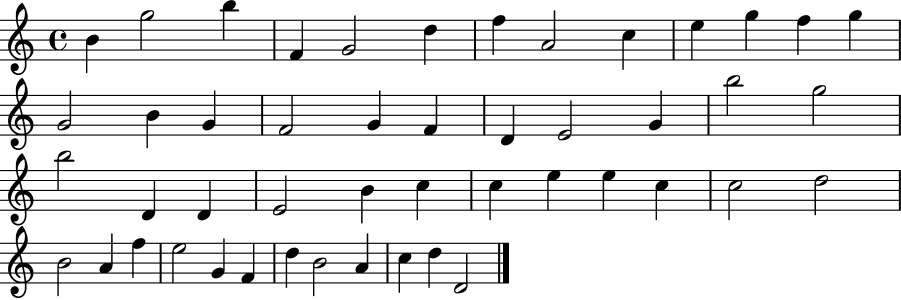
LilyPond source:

{
  \clef treble
  \time 4/4
  \defaultTimeSignature
  \key c \major
  b'4 g''2 b''4 | f'4 g'2 d''4 | f''4 a'2 c''4 | e''4 g''4 f''4 g''4 | \break g'2 b'4 g'4 | f'2 g'4 f'4 | d'4 e'2 g'4 | b''2 g''2 | \break b''2 d'4 d'4 | e'2 b'4 c''4 | c''4 e''4 e''4 c''4 | c''2 d''2 | \break b'2 a'4 f''4 | e''2 g'4 f'4 | d''4 b'2 a'4 | c''4 d''4 d'2 | \break \bar "|."
}